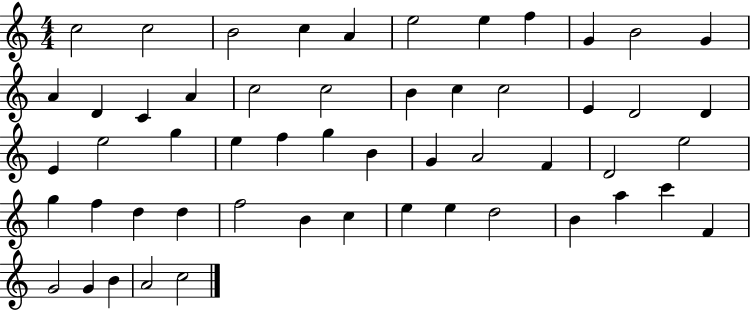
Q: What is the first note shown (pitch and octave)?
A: C5